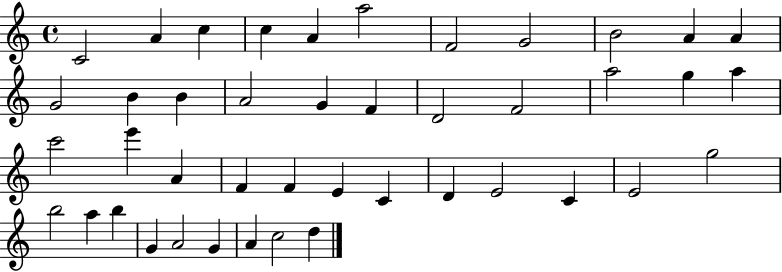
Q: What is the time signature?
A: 4/4